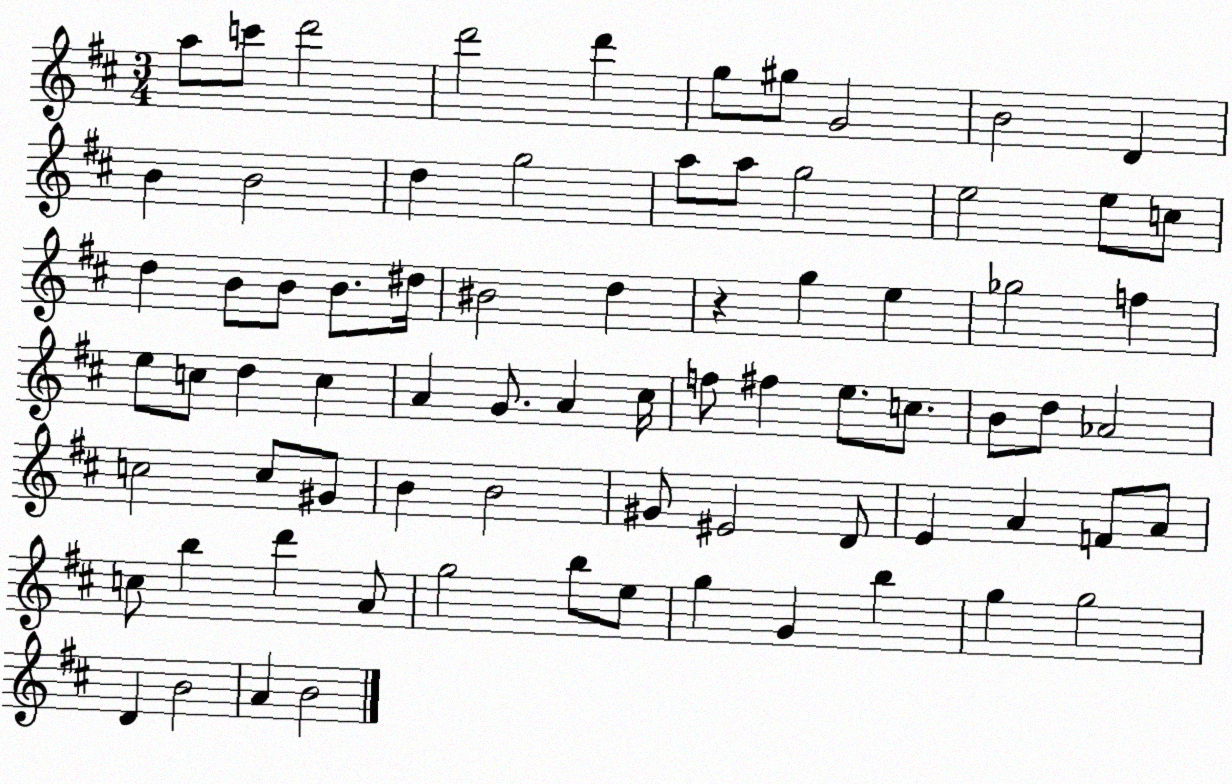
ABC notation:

X:1
T:
M:3/4
L:1/8
K:D
a =c' d'4 | d'4 d'2 | g ^g =G4 | B4 D2 |
B2 B4 | d2 g4 | a a g4 | e4 e =c |
d2 B B B3/2 ^d/2 | ^B4 d2 | z2 g2 e2 | _g4 =f2 |
e =c d2 =c2 | A2 G3/2 A2 c/2 | =f ^f2 e3/2 =c3/2 | B d _A4 |
=c4 =c ^G | B2 B4 | ^G ^E4 D | E2 A2 =F A |
=c b2 d'2 A | g4 b e | g2 G2 b2 | g2 g4 |
D2 B4 | A2 B4 |]